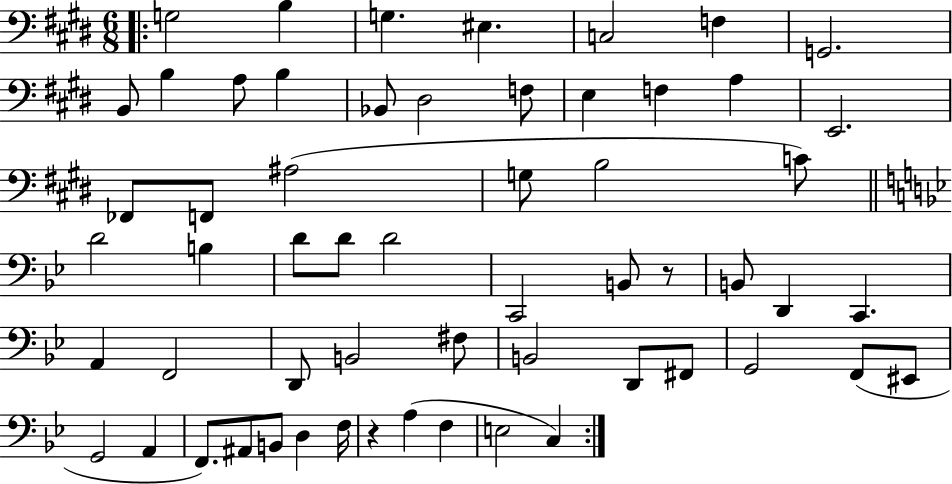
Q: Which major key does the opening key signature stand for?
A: E major